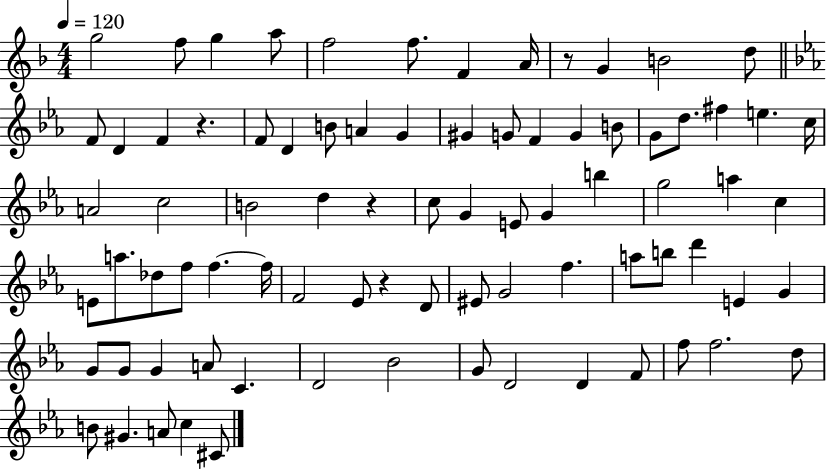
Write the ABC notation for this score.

X:1
T:
M:4/4
L:1/8
Q:1/4=120
K:F
g4 f g2 a | f4 f3/2 F2 A/2 | z G2 =B4 d ||
K:Cm
F D2 F2 z3 | F D2 =B =A2 G2 | ^G2 =G F2 =G2 =B | G d3/2 ^f2 =e3 c/2 |
=A4 c4 | =B4 d2 z2 | c G2 =E G2 =b2 | g4 =a2 c2 |
=E =a3/2 _d f f3- f/2 | F4 E z2 D | ^E G4 f3 | =a =b d'2 =E2 G2 |
G G G2 =A C3 | D4 B4 | G D4 D2 F | f f6 d |
=B ^G3 =A c2 ^C |]